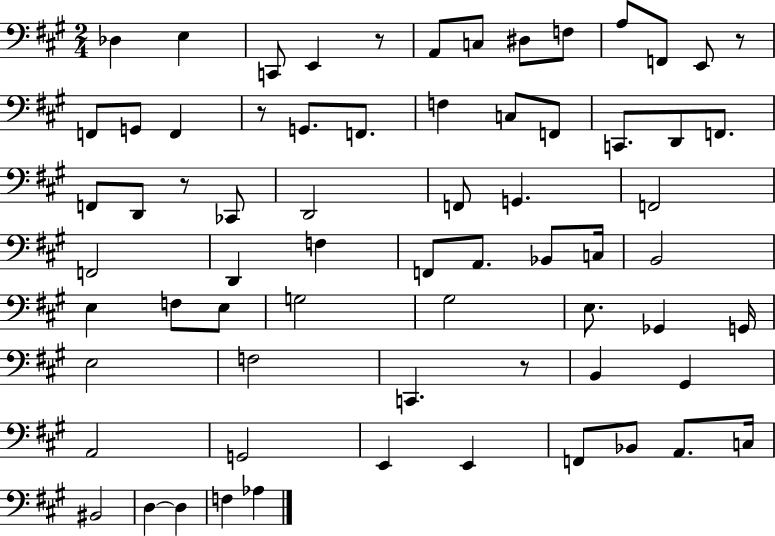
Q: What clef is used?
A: bass